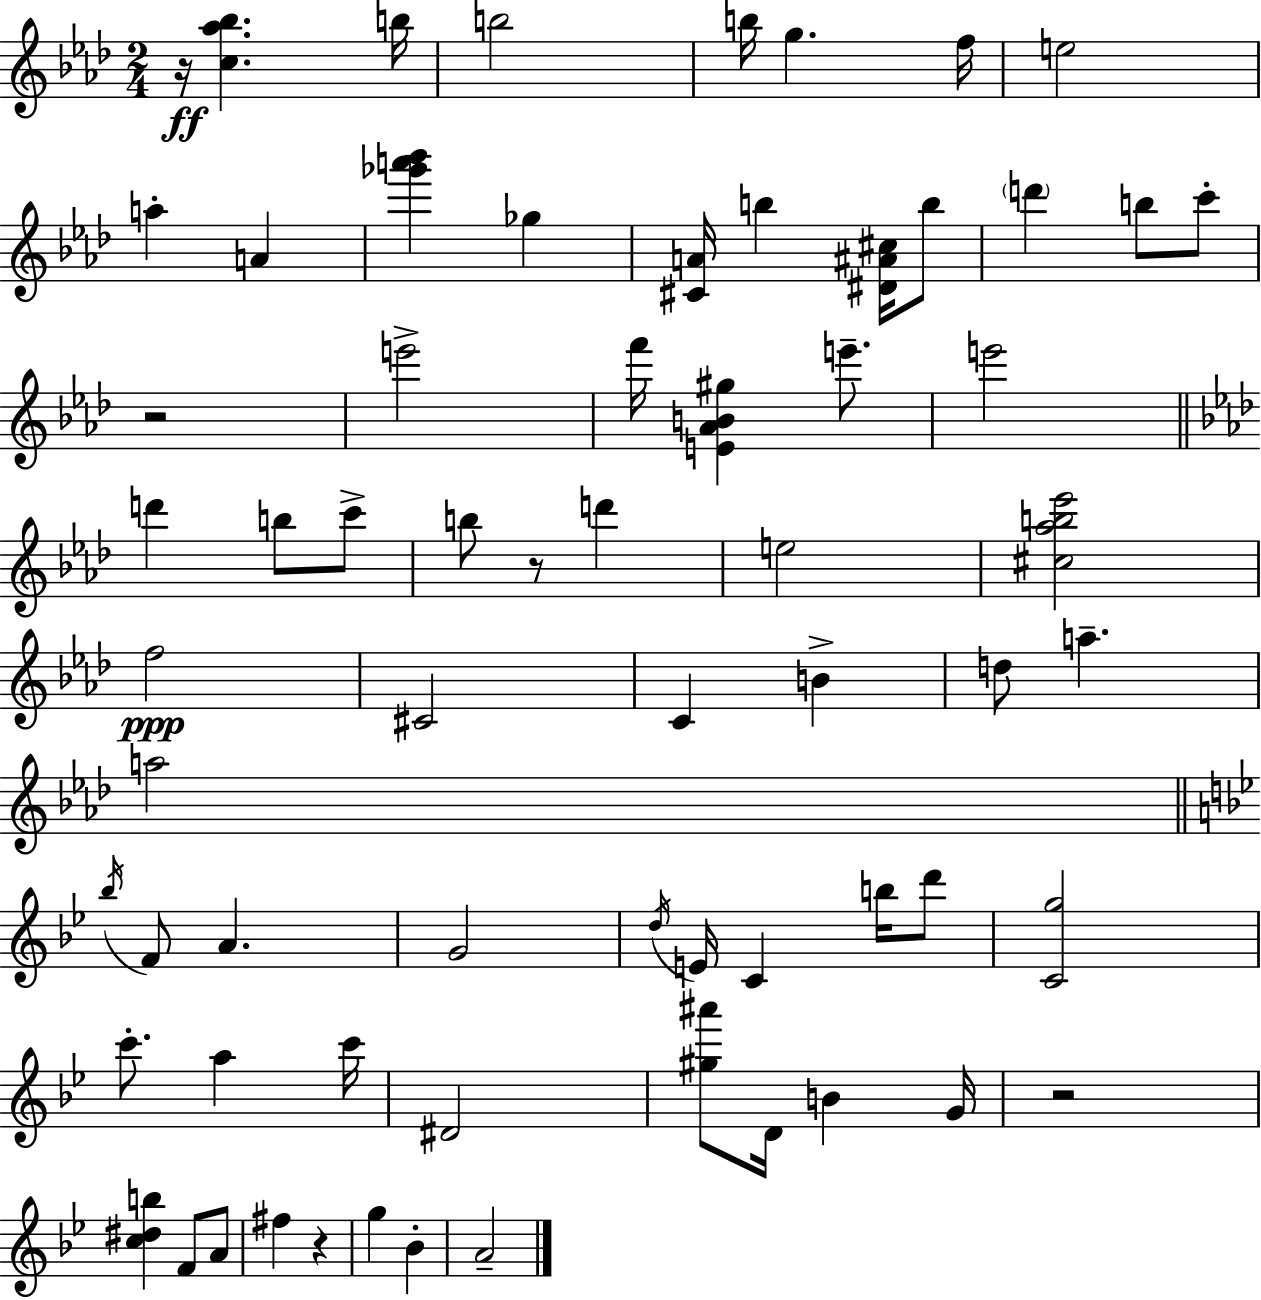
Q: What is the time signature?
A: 2/4